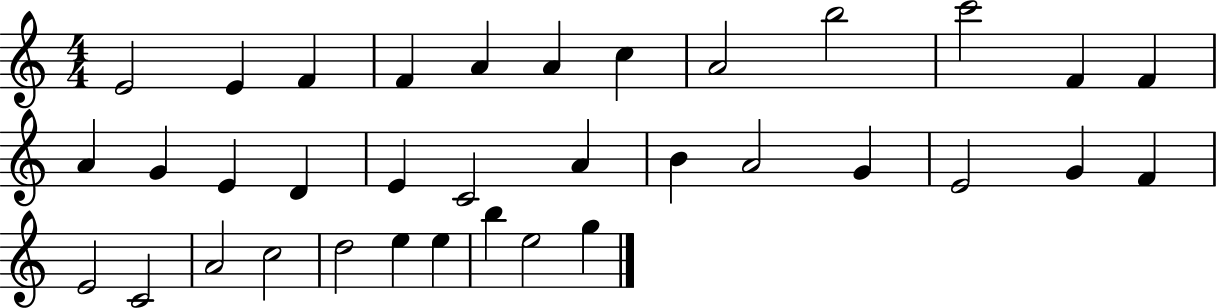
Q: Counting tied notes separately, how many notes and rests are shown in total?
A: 35